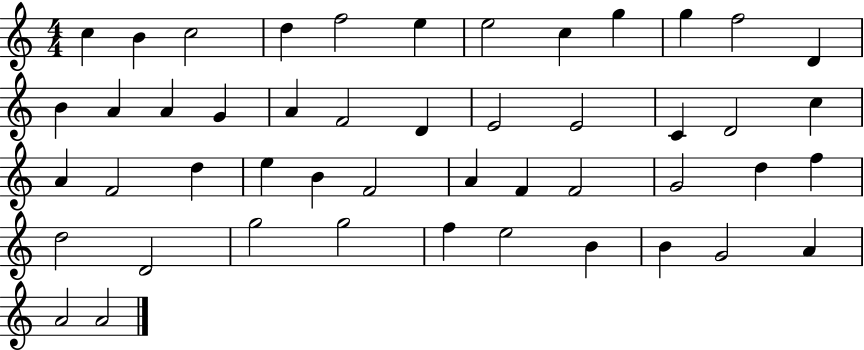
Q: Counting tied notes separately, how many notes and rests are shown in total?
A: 48